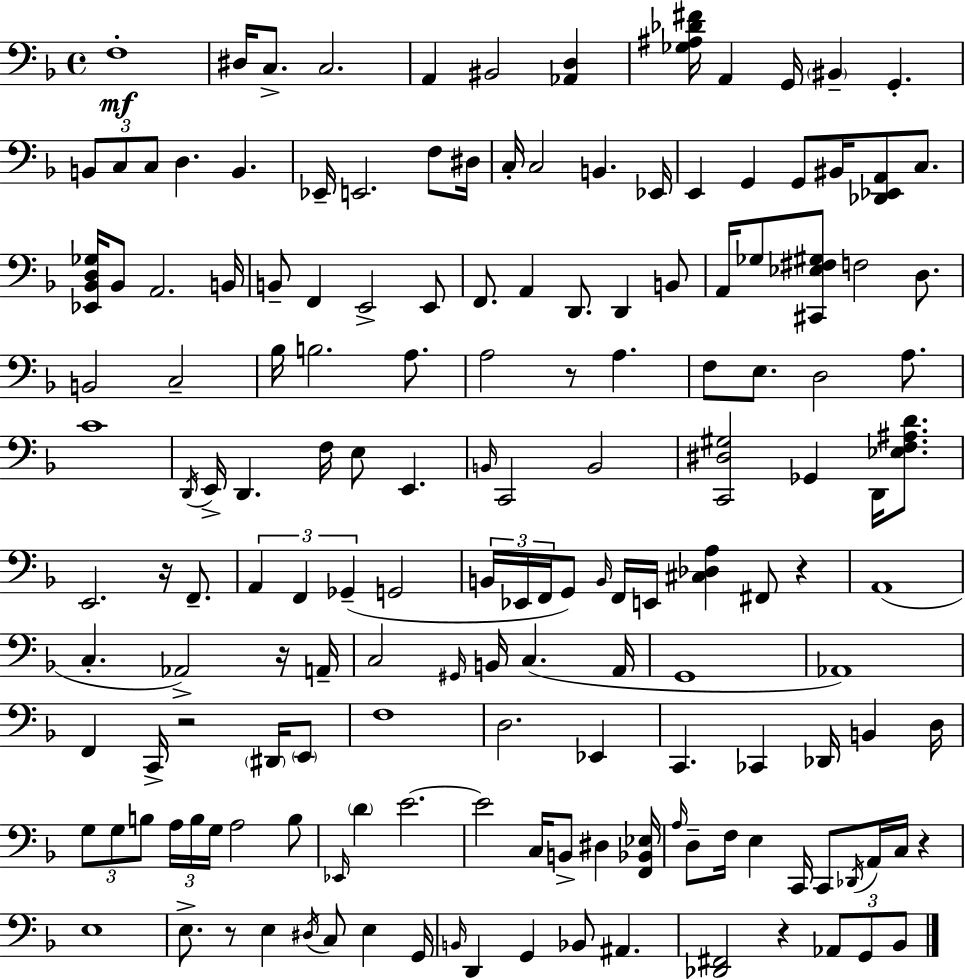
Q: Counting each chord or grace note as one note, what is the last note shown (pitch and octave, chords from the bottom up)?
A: Bb2